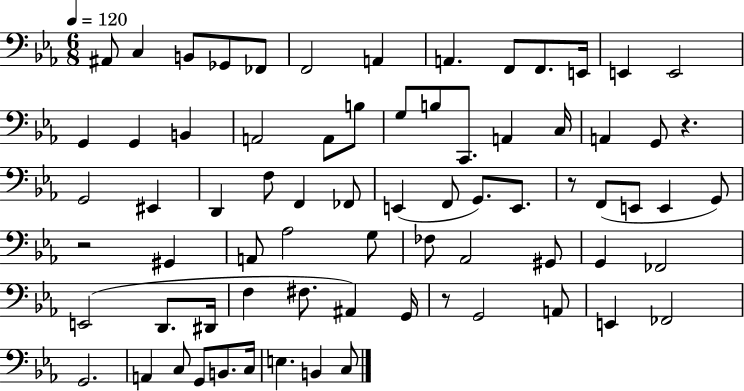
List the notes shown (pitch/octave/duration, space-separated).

A#2/e C3/q B2/e Gb2/e Fb2/e F2/h A2/q A2/q. F2/e F2/e. E2/s E2/q E2/h G2/q G2/q B2/q A2/h A2/e B3/e G3/e B3/e C2/e. A2/q C3/s A2/q G2/e R/q. G2/h E#2/q D2/q F3/e F2/q Fb2/e E2/q F2/e G2/e. E2/e. R/e F2/e E2/e E2/q G2/e R/h G#2/q A2/e Ab3/h G3/e Fb3/e Ab2/h G#2/e G2/q Fb2/h E2/h D2/e. D#2/s F3/q F#3/e. A#2/q G2/s R/e G2/h A2/e E2/q Fb2/h G2/h. A2/q C3/e G2/e B2/e. C3/s E3/q. B2/q C3/e